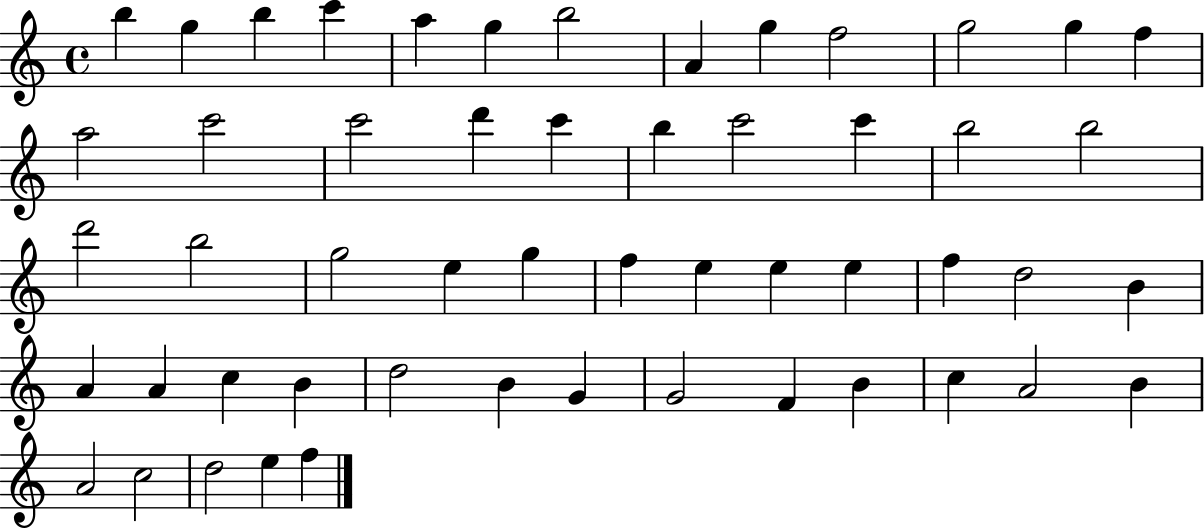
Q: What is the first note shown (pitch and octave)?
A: B5